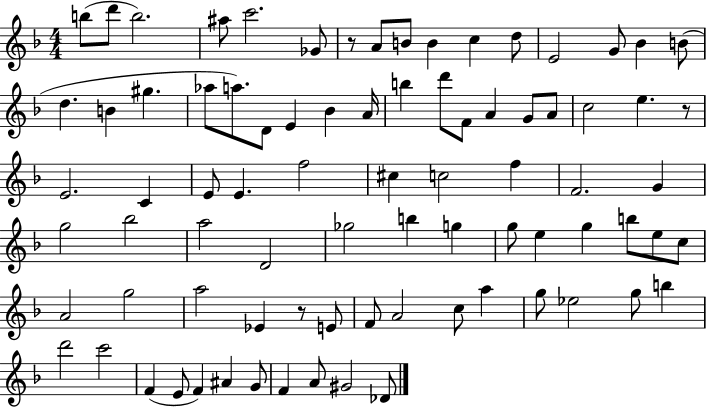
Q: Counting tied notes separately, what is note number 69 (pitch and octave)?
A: D6